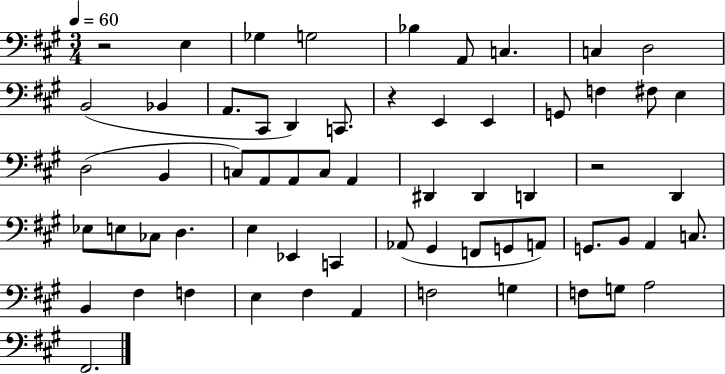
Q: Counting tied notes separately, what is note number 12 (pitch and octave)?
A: C#2